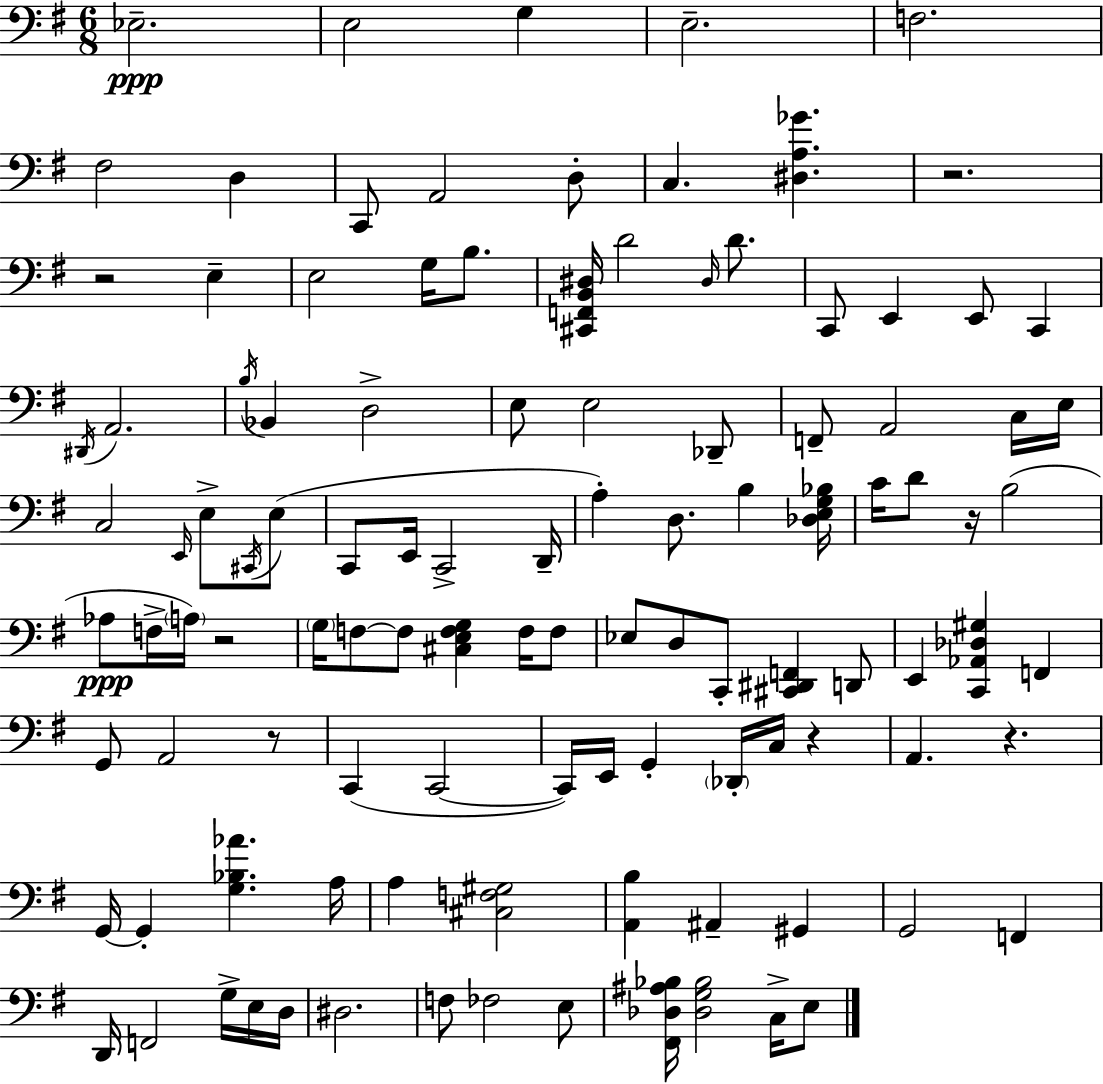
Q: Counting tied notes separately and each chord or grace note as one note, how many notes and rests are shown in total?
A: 110